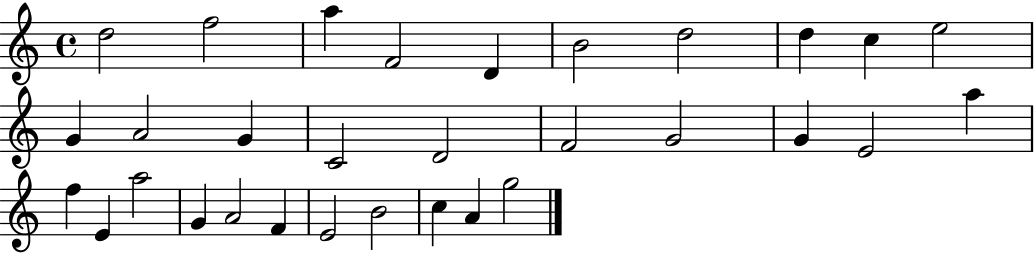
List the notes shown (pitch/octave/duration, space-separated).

D5/h F5/h A5/q F4/h D4/q B4/h D5/h D5/q C5/q E5/h G4/q A4/h G4/q C4/h D4/h F4/h G4/h G4/q E4/h A5/q F5/q E4/q A5/h G4/q A4/h F4/q E4/h B4/h C5/q A4/q G5/h